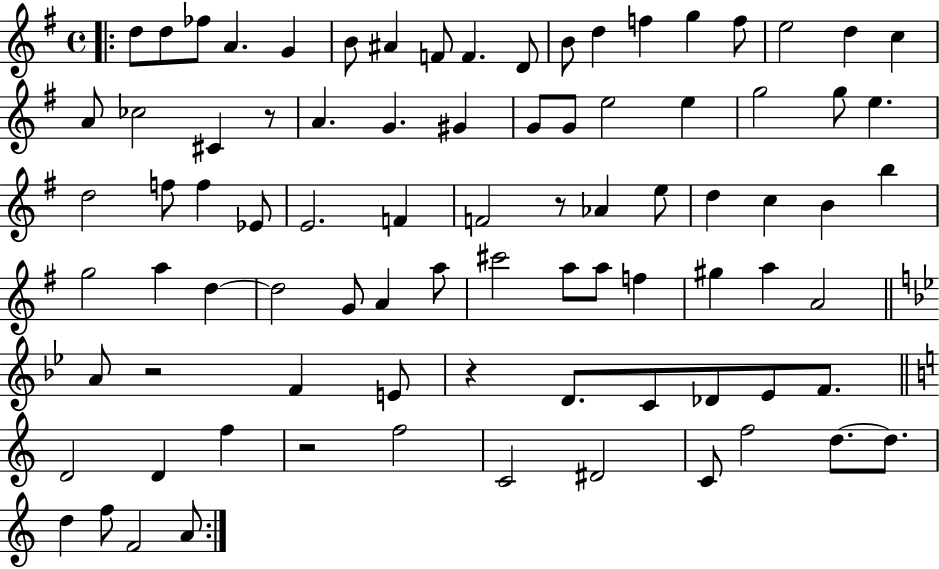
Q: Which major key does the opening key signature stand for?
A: G major